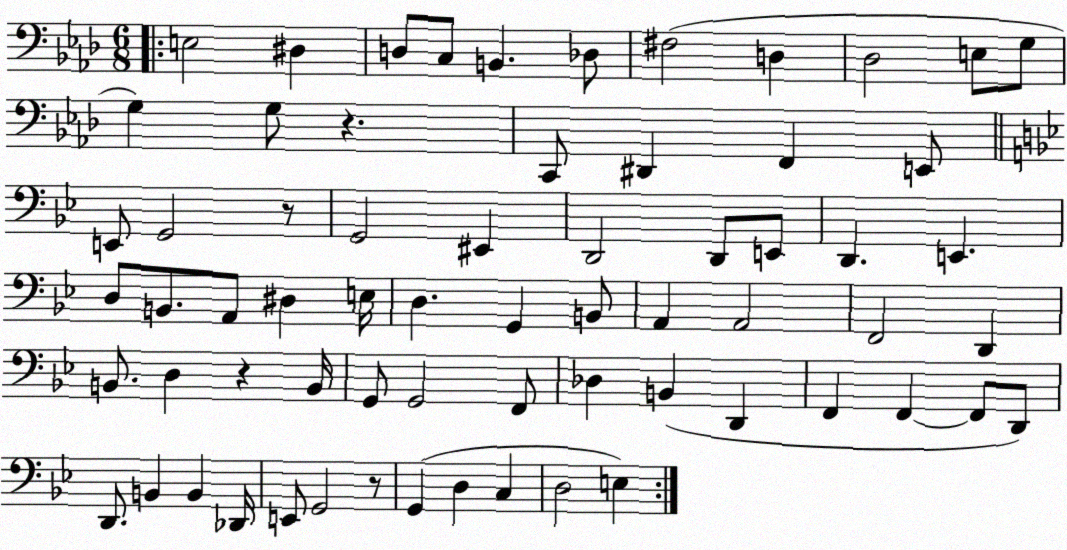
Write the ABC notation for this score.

X:1
T:
M:6/8
L:1/8
K:Ab clef=bass
|: =E,4 ^D,2 | =D, C, =B,,3 _D, | (^F,4 =D,2 | D,4 =E, G, |
G,2) G, z3 | C,, ^D,,2 F,,2 =E,, ||
K:Bb clef=bass
=E,, G,,4 z | G,,4 ^E,,2 | D,,4 D,, =E,, | D,,3 =E,,3 |
D, =B,,3/2 A,, ^D,2 =E,/2 | D,3 G,,2 =B,, | A,,2 A,,4 | F,,4 D,,2 |
=B,,3/2 D,2 z2 =B,,/2 | G,, G,,4 F,, | _D,2 (=B,,2 =D,,2 | F,,2 F,,2- F,, D,,) |
D,,3/2 =B,,2 =B,,2 _D,,/2 | =E,, G,,4 z | (G,,2 D,2 C,2 | D,4 =E,2) :|